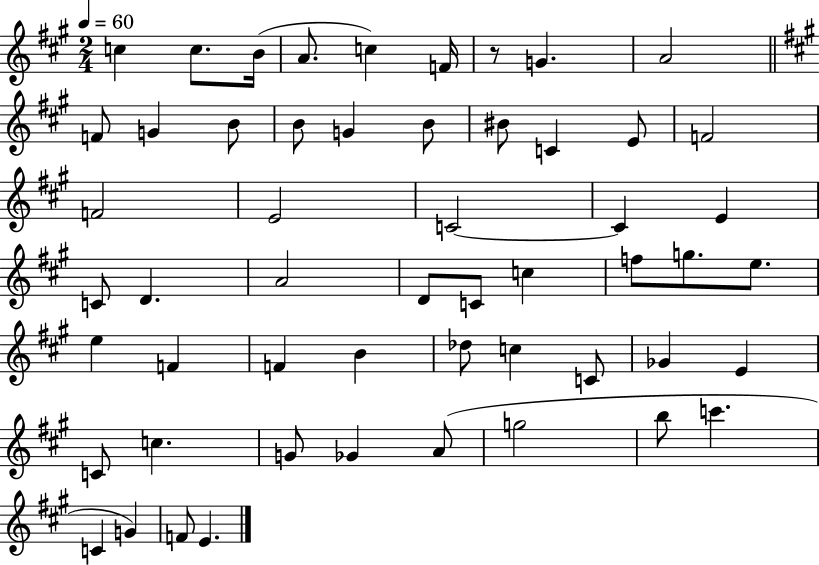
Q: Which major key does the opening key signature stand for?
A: A major